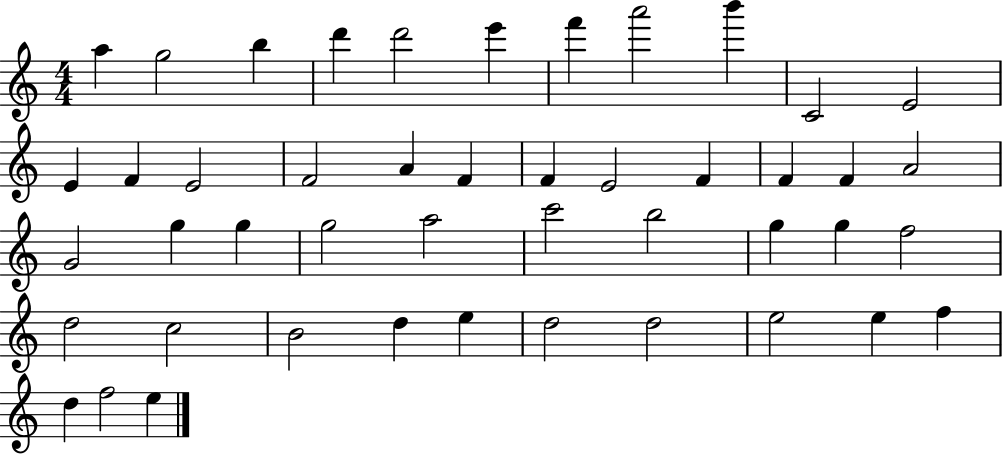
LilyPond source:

{
  \clef treble
  \numericTimeSignature
  \time 4/4
  \key c \major
  a''4 g''2 b''4 | d'''4 d'''2 e'''4 | f'''4 a'''2 b'''4 | c'2 e'2 | \break e'4 f'4 e'2 | f'2 a'4 f'4 | f'4 e'2 f'4 | f'4 f'4 a'2 | \break g'2 g''4 g''4 | g''2 a''2 | c'''2 b''2 | g''4 g''4 f''2 | \break d''2 c''2 | b'2 d''4 e''4 | d''2 d''2 | e''2 e''4 f''4 | \break d''4 f''2 e''4 | \bar "|."
}